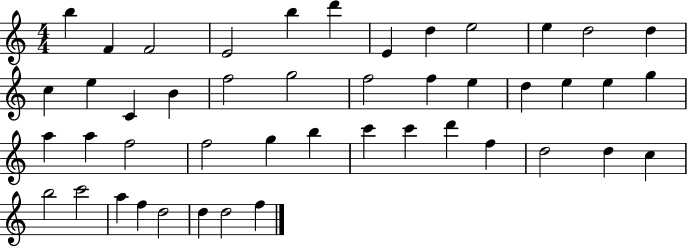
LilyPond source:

{
  \clef treble
  \numericTimeSignature
  \time 4/4
  \key c \major
  b''4 f'4 f'2 | e'2 b''4 d'''4 | e'4 d''4 e''2 | e''4 d''2 d''4 | \break c''4 e''4 c'4 b'4 | f''2 g''2 | f''2 f''4 e''4 | d''4 e''4 e''4 g''4 | \break a''4 a''4 f''2 | f''2 g''4 b''4 | c'''4 c'''4 d'''4 f''4 | d''2 d''4 c''4 | \break b''2 c'''2 | a''4 f''4 d''2 | d''4 d''2 f''4 | \bar "|."
}